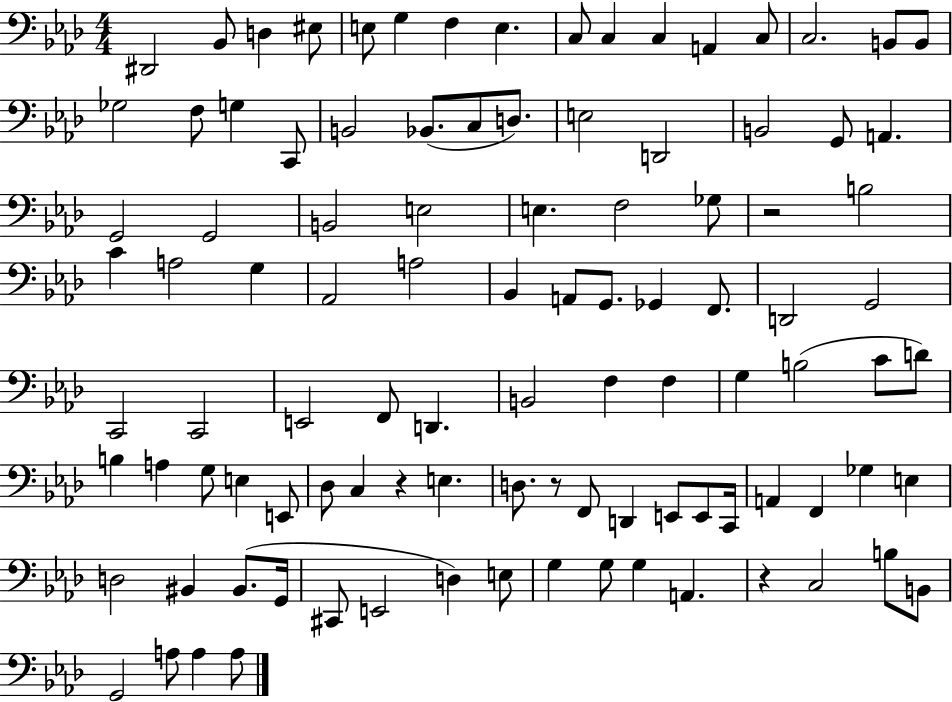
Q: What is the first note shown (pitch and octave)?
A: D#2